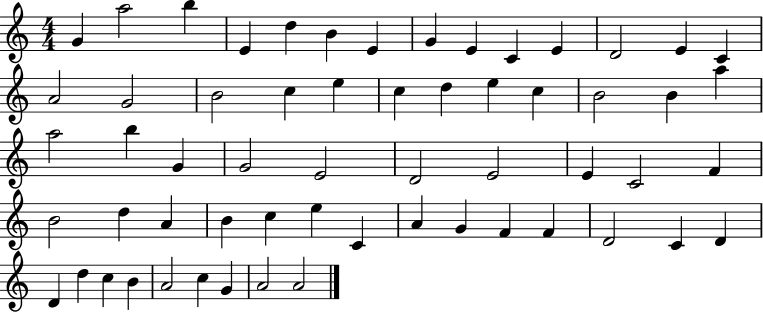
{
  \clef treble
  \numericTimeSignature
  \time 4/4
  \key c \major
  g'4 a''2 b''4 | e'4 d''4 b'4 e'4 | g'4 e'4 c'4 e'4 | d'2 e'4 c'4 | \break a'2 g'2 | b'2 c''4 e''4 | c''4 d''4 e''4 c''4 | b'2 b'4 a''4 | \break a''2 b''4 g'4 | g'2 e'2 | d'2 e'2 | e'4 c'2 f'4 | \break b'2 d''4 a'4 | b'4 c''4 e''4 c'4 | a'4 g'4 f'4 f'4 | d'2 c'4 d'4 | \break d'4 d''4 c''4 b'4 | a'2 c''4 g'4 | a'2 a'2 | \bar "|."
}